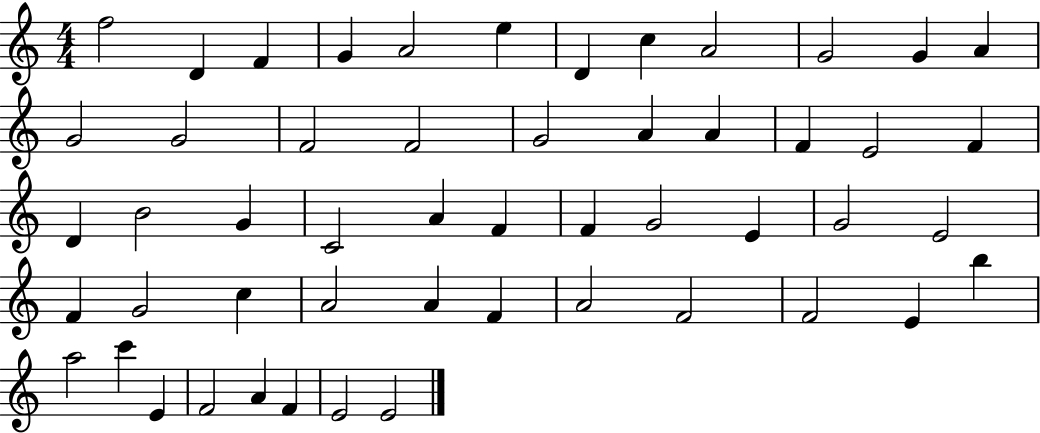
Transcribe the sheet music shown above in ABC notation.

X:1
T:
M:4/4
L:1/8
K:C
f4 D2 F2 | G2 A4 e2 | D2 c2 A4 | G4 G2 A2 |
G4 G4 | F4 F4 | G4 A2 A2 | F2 E4 F2 |
D2 B4 G2 | C4 A2 F2 | F2 G4 E2 | G4 E4 |
F2 G4 c2 | A4 A2 F2 | A4 F4 | F4 E2 b2 |
a4 c'2 E2 | F4 A2 F2 | E4 E4 |]